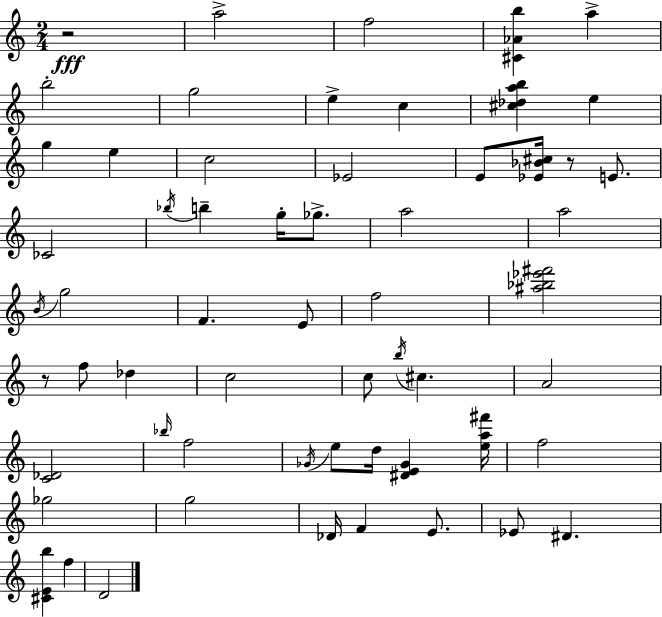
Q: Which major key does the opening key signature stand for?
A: C major